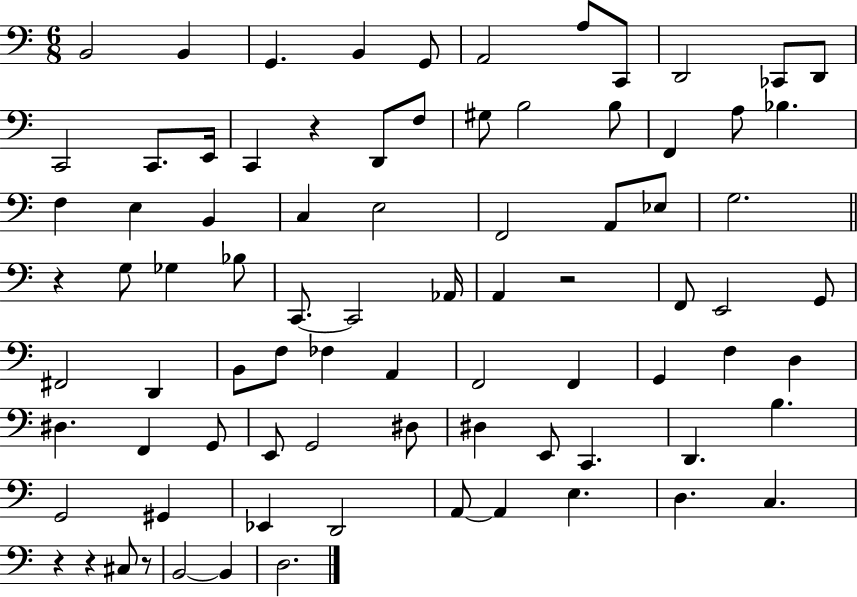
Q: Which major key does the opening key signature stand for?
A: C major